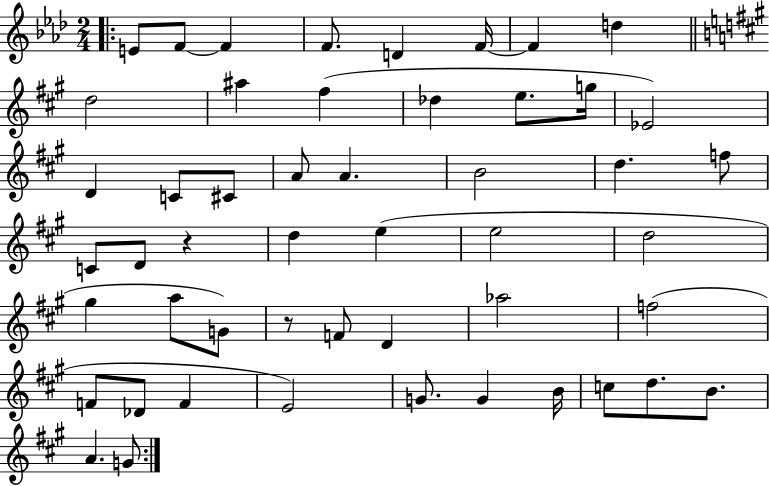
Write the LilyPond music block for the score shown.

{
  \clef treble
  \numericTimeSignature
  \time 2/4
  \key aes \major
  \repeat volta 2 { \bar ".|:" e'8 f'8~ f'4 | f'8. d'4 f'16~ | f'4 d''4 | \bar "||" \break \key a \major d''2 | ais''4 fis''4( | des''4 e''8. g''16 | ees'2) | \break d'4 c'8 cis'8 | a'8 a'4. | b'2 | d''4. f''8 | \break c'8 d'8 r4 | d''4 e''4( | e''2 | d''2 | \break gis''4 a''8 g'8) | r8 f'8 d'4 | aes''2 | f''2( | \break f'8 des'8 f'4 | e'2) | g'8. g'4 b'16 | c''8 d''8. b'8. | \break a'4. g'8 | }
}